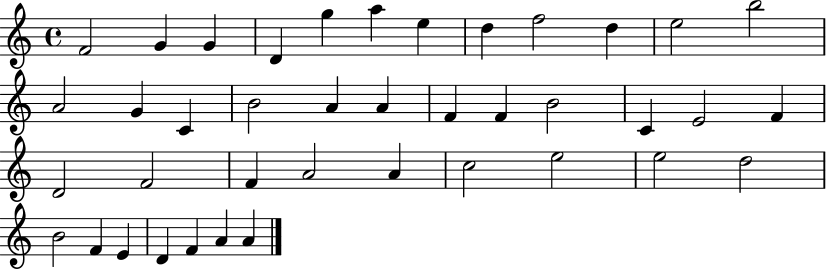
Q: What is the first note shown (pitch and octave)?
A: F4